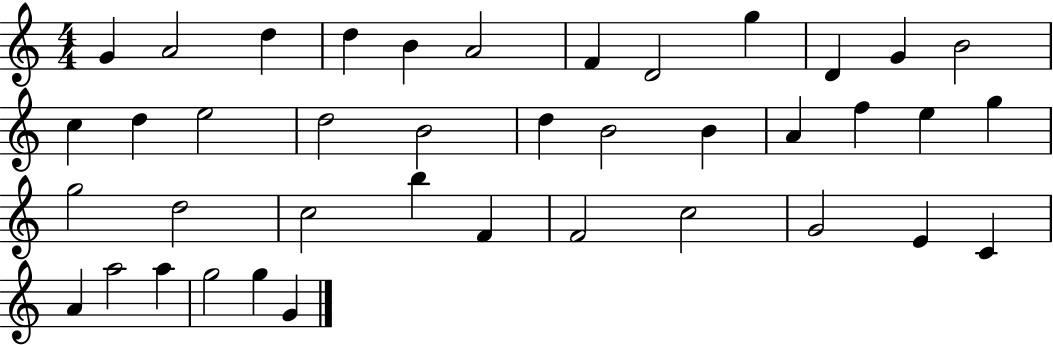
G4/q A4/h D5/q D5/q B4/q A4/h F4/q D4/h G5/q D4/q G4/q B4/h C5/q D5/q E5/h D5/h B4/h D5/q B4/h B4/q A4/q F5/q E5/q G5/q G5/h D5/h C5/h B5/q F4/q F4/h C5/h G4/h E4/q C4/q A4/q A5/h A5/q G5/h G5/q G4/q